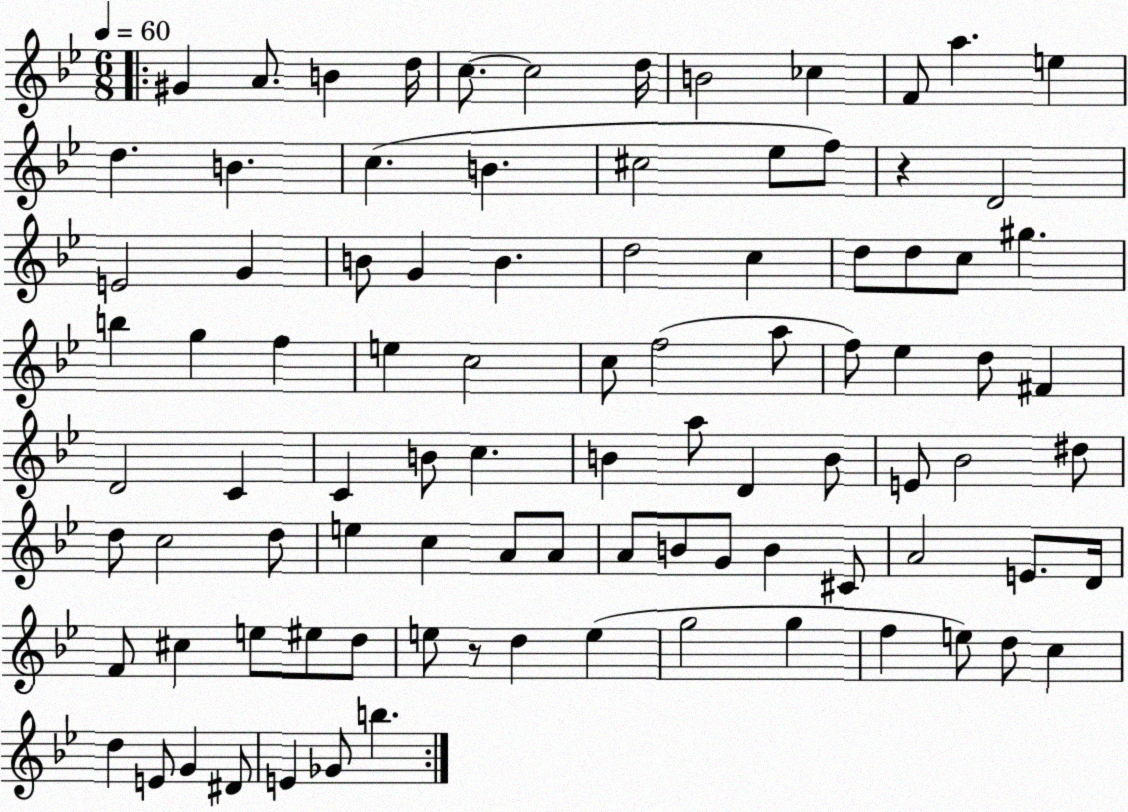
X:1
T:
M:6/8
L:1/8
Q:1/4=60
K:Bb
|: ^G2 A3/2 =B2 d/2 | c3/2- c4 d/2 | =B4 _c2 | F a3 =e2 |
d3 =B3 | (c3 =B3 | ^c4 e f) | z2 D4 |
=E4 G2 | =B G2 =B3 | d4 c2 | d d c ^g3 |
=b2 g2 f2 | =e2 c4 | c (f4 a | f) e2 d ^F2 |
D4 C2 | C2 =B c3 | =B2 a D2 =B | =E B4 ^d |
d c4 d | =e2 c2 A A | A =B G =B2 ^C | A4 =E3/2 D/2 |
F ^c2 =e ^e d | =e z d2 (=e2 | g4 g2 | f2 =e) d c2 |
d2 =E G2 ^D | =E2 _G =b3 :|